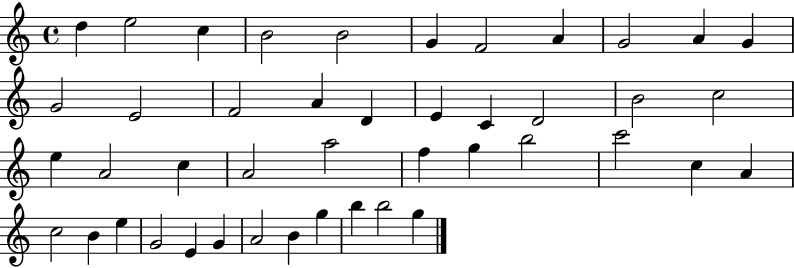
D5/q E5/h C5/q B4/h B4/h G4/q F4/h A4/q G4/h A4/q G4/q G4/h E4/h F4/h A4/q D4/q E4/q C4/q D4/h B4/h C5/h E5/q A4/h C5/q A4/h A5/h F5/q G5/q B5/h C6/h C5/q A4/q C5/h B4/q E5/q G4/h E4/q G4/q A4/h B4/q G5/q B5/q B5/h G5/q